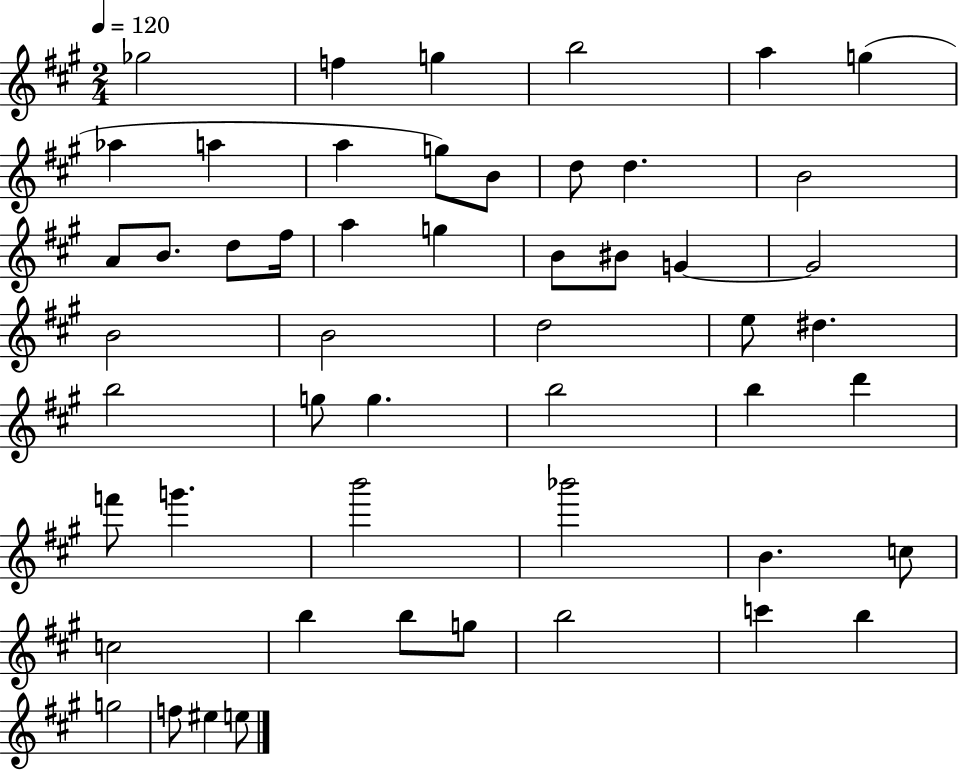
Gb5/h F5/q G5/q B5/h A5/q G5/q Ab5/q A5/q A5/q G5/e B4/e D5/e D5/q. B4/h A4/e B4/e. D5/e F#5/s A5/q G5/q B4/e B#4/e G4/q G4/h B4/h B4/h D5/h E5/e D#5/q. B5/h G5/e G5/q. B5/h B5/q D6/q F6/e G6/q. B6/h Bb6/h B4/q. C5/e C5/h B5/q B5/e G5/e B5/h C6/q B5/q G5/h F5/e E#5/q E5/e